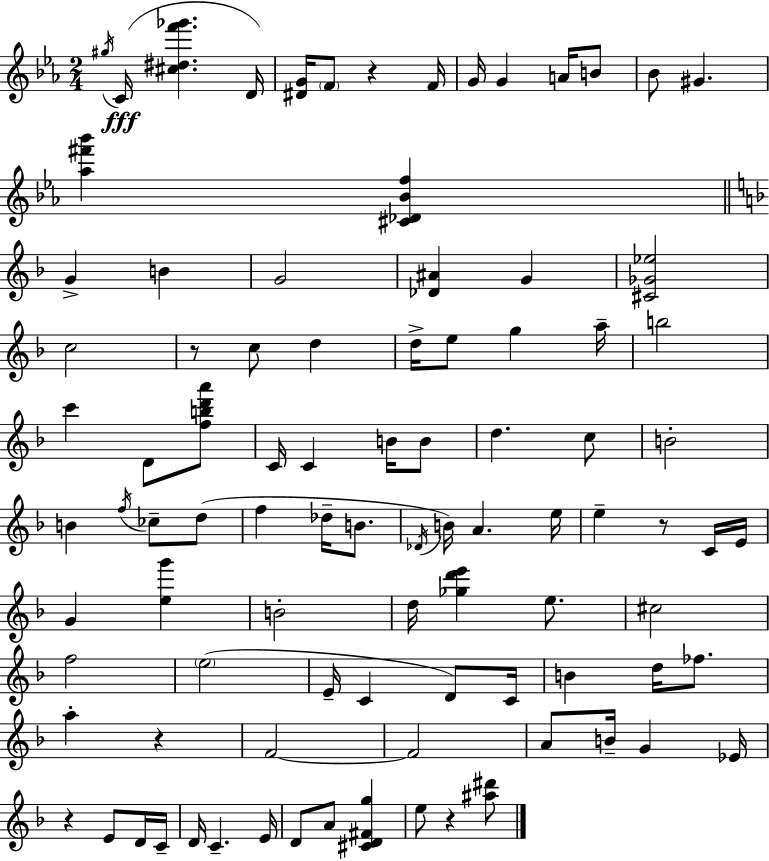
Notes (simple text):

{G#5/s} C4/s [C#5,D#5,F6,Gb6]/q. D4/s [D#4,G4]/s F4/e R/q F4/s G4/s G4/q A4/s B4/e Bb4/e G#4/q. [Ab5,F#6,Bb6]/q [C#4,Db4,Bb4,F5]/q G4/q B4/q G4/h [Db4,A#4]/q G4/q [C#4,Gb4,Eb5]/h C5/h R/e C5/e D5/q D5/s E5/e G5/q A5/s B5/h C6/q D4/e [F5,B5,D6,A6]/e C4/s C4/q B4/s B4/e D5/q. C5/e B4/h B4/q {F5/s} Cb5/e D5/e F5/q Db5/s B4/e. {Db4/s} B4/s A4/q. E5/s E5/q R/e C4/s E4/s G4/q [E5,G6]/q B4/h D5/s [Gb5,D6,E6]/q E5/e. C#5/h F5/h E5/h E4/s C4/q D4/e C4/s B4/q D5/s Fb5/e. A5/q R/q F4/h F4/h A4/e B4/s G4/q Eb4/s R/q E4/e D4/s C4/s D4/s C4/q. E4/s D4/e A4/e [C#4,D4,F#4,G5]/q E5/e R/q [A#5,D#6]/e